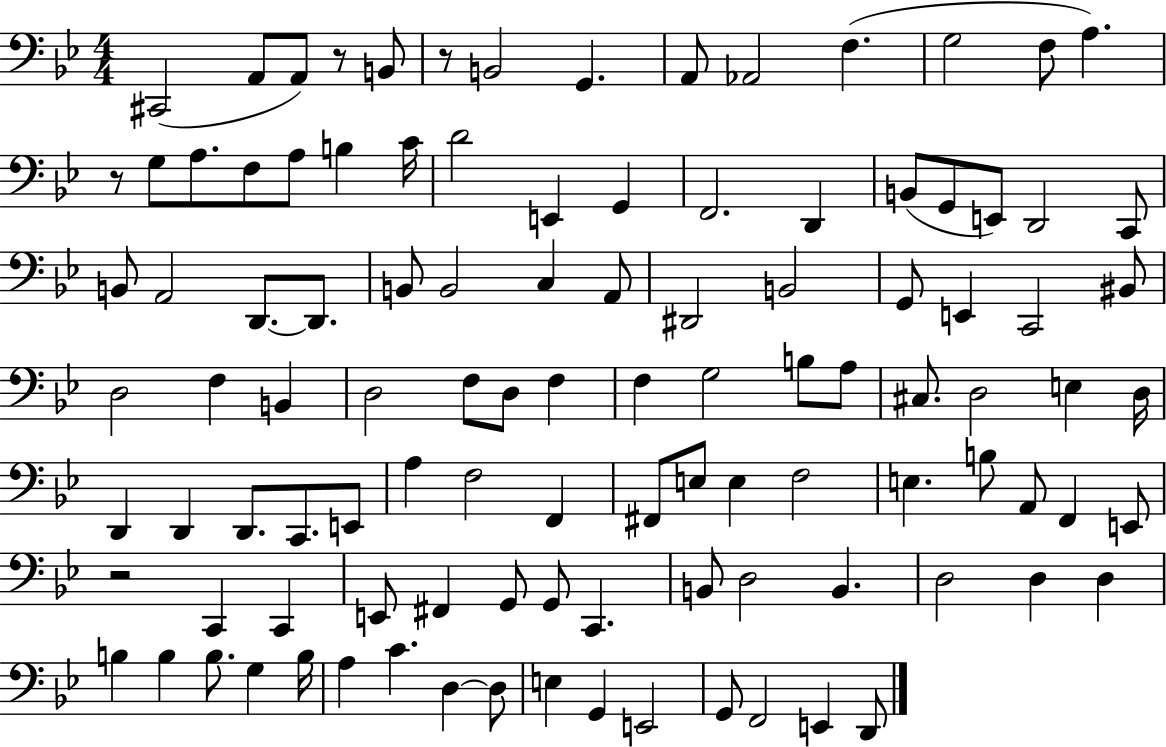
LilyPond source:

{
  \clef bass
  \numericTimeSignature
  \time 4/4
  \key bes \major
  cis,2( a,8 a,8) r8 b,8 | r8 b,2 g,4. | a,8 aes,2 f4.( | g2 f8 a4.) | \break r8 g8 a8. f8 a8 b4 c'16 | d'2 e,4 g,4 | f,2. d,4 | b,8( g,8 e,8) d,2 c,8 | \break b,8 a,2 d,8.~ d,8. | b,8 b,2 c4 a,8 | dis,2 b,2 | g,8 e,4 c,2 bis,8 | \break d2 f4 b,4 | d2 f8 d8 f4 | f4 g2 b8 a8 | cis8. d2 e4 d16 | \break d,4 d,4 d,8. c,8. e,8 | a4 f2 f,4 | fis,8 e8 e4 f2 | e4. b8 a,8 f,4 e,8 | \break r2 c,4 c,4 | e,8 fis,4 g,8 g,8 c,4. | b,8 d2 b,4. | d2 d4 d4 | \break b4 b4 b8. g4 b16 | a4 c'4. d4~ d8 | e4 g,4 e,2 | g,8 f,2 e,4 d,8 | \break \bar "|."
}